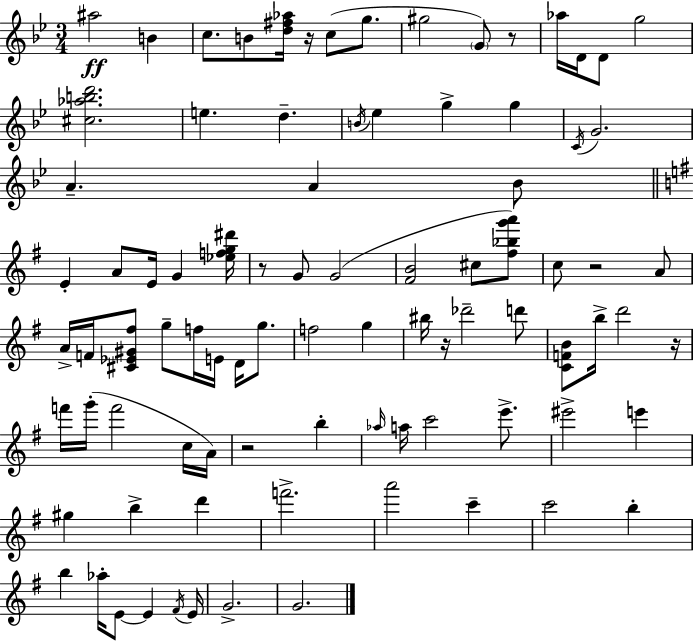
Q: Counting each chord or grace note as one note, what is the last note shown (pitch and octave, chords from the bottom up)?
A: G4